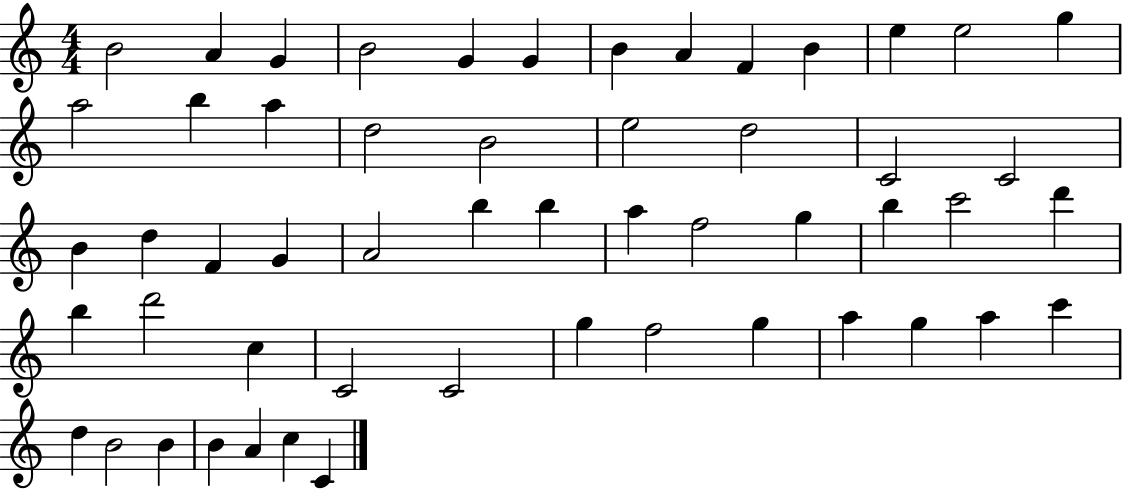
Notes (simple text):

B4/h A4/q G4/q B4/h G4/q G4/q B4/q A4/q F4/q B4/q E5/q E5/h G5/q A5/h B5/q A5/q D5/h B4/h E5/h D5/h C4/h C4/h B4/q D5/q F4/q G4/q A4/h B5/q B5/q A5/q F5/h G5/q B5/q C6/h D6/q B5/q D6/h C5/q C4/h C4/h G5/q F5/h G5/q A5/q G5/q A5/q C6/q D5/q B4/h B4/q B4/q A4/q C5/q C4/q